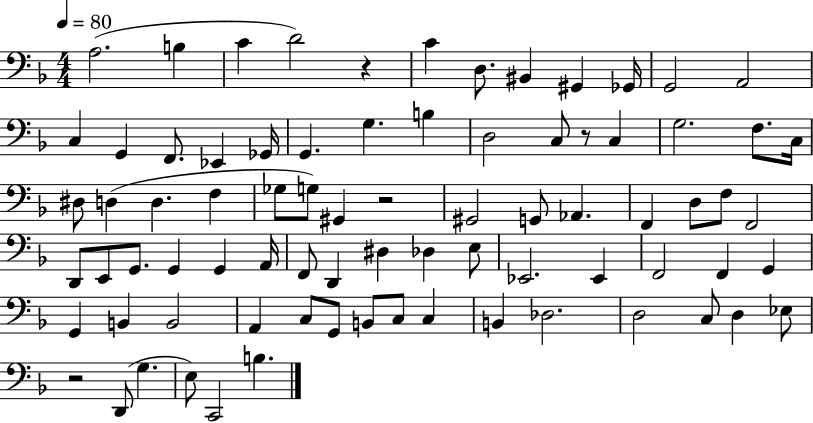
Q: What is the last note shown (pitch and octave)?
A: B3